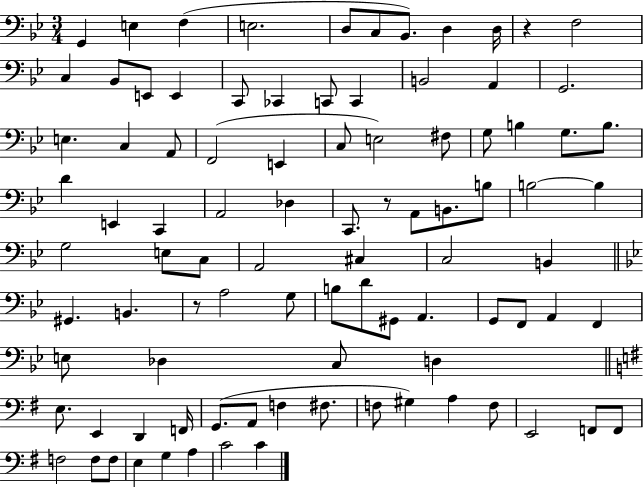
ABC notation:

X:1
T:
M:3/4
L:1/8
K:Bb clef=bass
G,,2 =E,2 (F,2 | =E,6 | D, C, B,,3/2) D,2 D,/2 | z2 F,4 |
C,2 B,, =E,, =E,,2 | C,, _C,,2 =C,, =C,,2 | =B,,4 A,,2 | G,,6 |
=E,3 C,2 A,, | (F,,4 =E,,2 | C, =E,4) ^F, | G, =B,2 G,3/2 =B,3/2 |
D2 =E,,2 C,,2 | A,,4 _D,2 | C,,3/2 z A,, =B,,3/2 =B, | =B,4- =B,2 |
G,4 =E, C, | A,,4 ^C,2 | C,4 =B,,2 ||
K:Bb clef=bass
^G,,3 =B,,3 | z A,4 G, | =B, D ^G,, A,,3 | G,, F,, A,,2 F,,2 |
=E, _D,2 C, =D,2 ||
K:Em clef=bass
E,3/2 E,,2 D,,2 =F,,/2 | (G,,3/2 A,, =F,2 ^F,3/2 | =F, ^G,2) A,2 =F, | E,,4 =F,, =F,, |
=F,4 =F, =F, | E,2 G,2 A,2 | C4 C2 |]